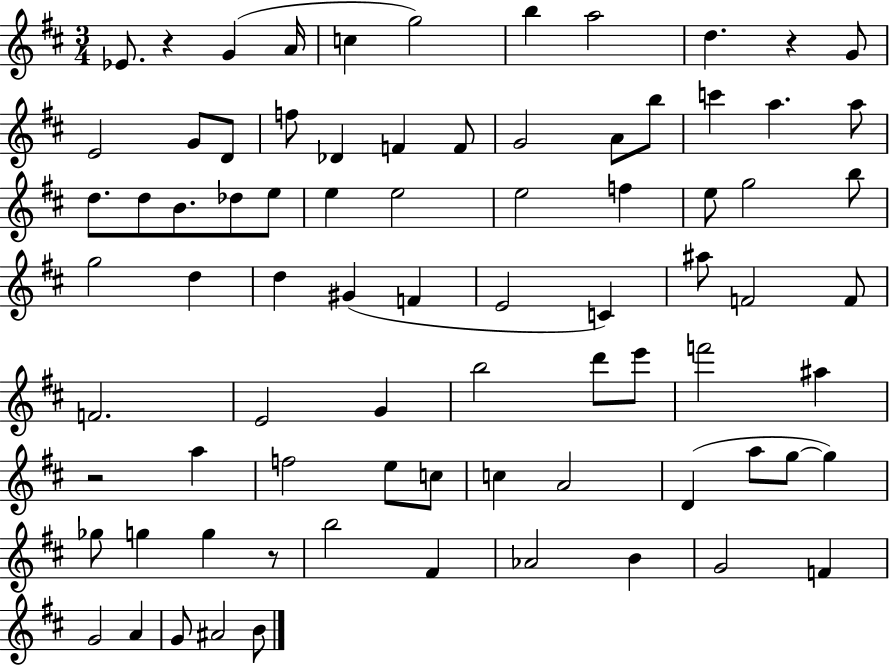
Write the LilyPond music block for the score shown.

{
  \clef treble
  \numericTimeSignature
  \time 3/4
  \key d \major
  ees'8. r4 g'4( a'16 | c''4 g''2) | b''4 a''2 | d''4. r4 g'8 | \break e'2 g'8 d'8 | f''8 des'4 f'4 f'8 | g'2 a'8 b''8 | c'''4 a''4. a''8 | \break d''8. d''8 b'8. des''8 e''8 | e''4 e''2 | e''2 f''4 | e''8 g''2 b''8 | \break g''2 d''4 | d''4 gis'4( f'4 | e'2 c'4) | ais''8 f'2 f'8 | \break f'2. | e'2 g'4 | b''2 d'''8 e'''8 | f'''2 ais''4 | \break r2 a''4 | f''2 e''8 c''8 | c''4 a'2 | d'4( a''8 g''8~ g''4) | \break ges''8 g''4 g''4 r8 | b''2 fis'4 | aes'2 b'4 | g'2 f'4 | \break g'2 a'4 | g'8 ais'2 b'8 | \bar "|."
}